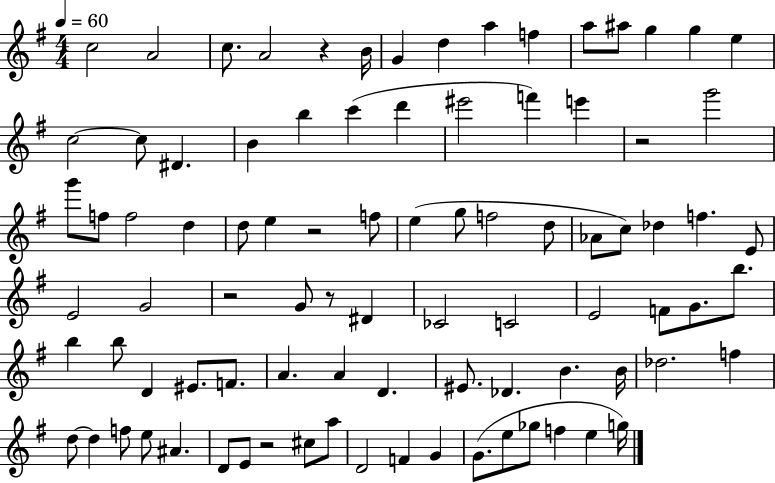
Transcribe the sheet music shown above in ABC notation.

X:1
T:
M:4/4
L:1/8
Q:1/4=60
K:G
c4 A4 | c3/2 A4 z2 B/2 | G2 d2 a2 =f2 | a ^a g2 g2 e2 |
c4- c ^D3 | B2 b2 (c'2 d'2 | ^e'4 =f'2) =e'2 | z4 g'4 |
g' =f =f4 d2 | d e2 z4 =f | (e2 g =f4 d | _A c) _d2 =f3 E |
E4 G4 | z4 G z ^D2 | _C4 =C4 | E4 =F G3/2 b3/2 |
b2 b D2 ^E3/2 =F3/2 | A3 A2 D3 | ^E3/2 _D3 B3 B/2 | _d6 =f2 |
d- d2 =f e ^A3 | D E z4 ^c a | D4 =F2 G2 | (G3/2 e _g =f2 e2 =g/2) |]